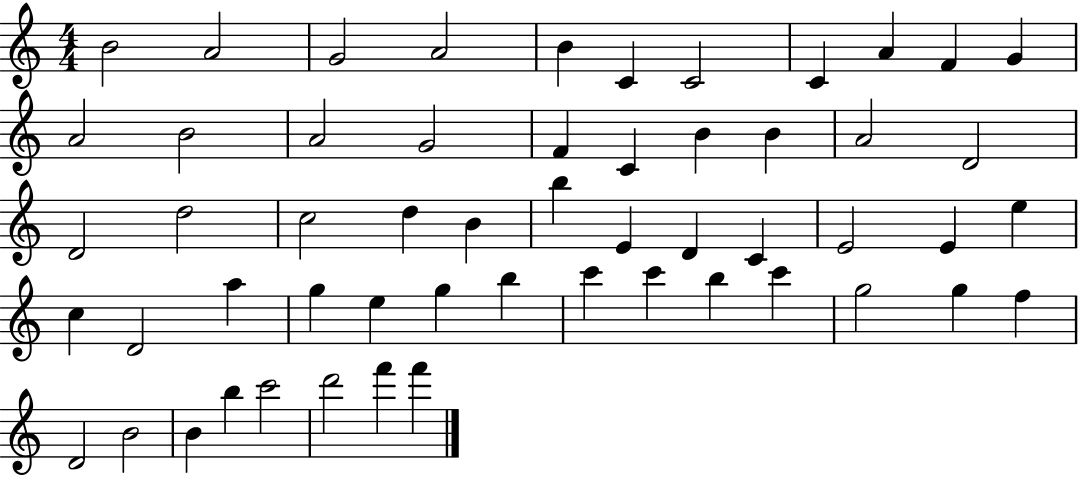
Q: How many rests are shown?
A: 0